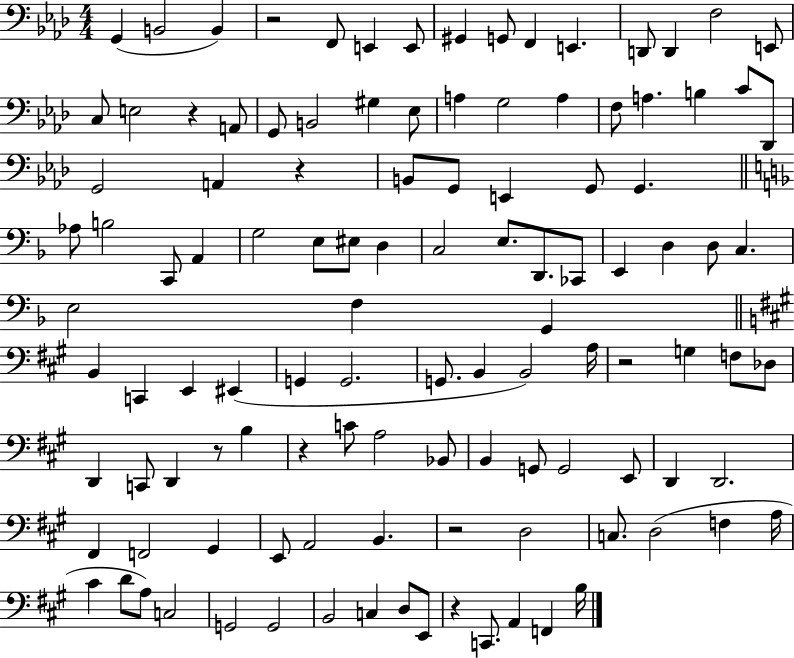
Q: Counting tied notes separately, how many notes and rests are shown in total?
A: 114